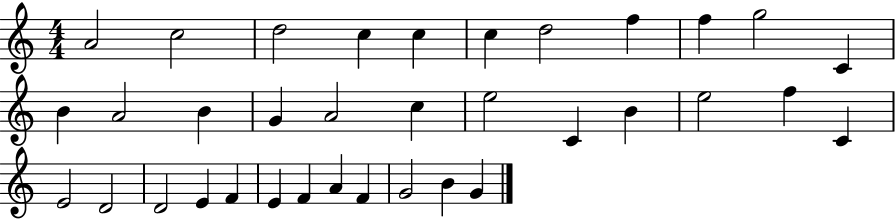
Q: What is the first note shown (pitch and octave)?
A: A4